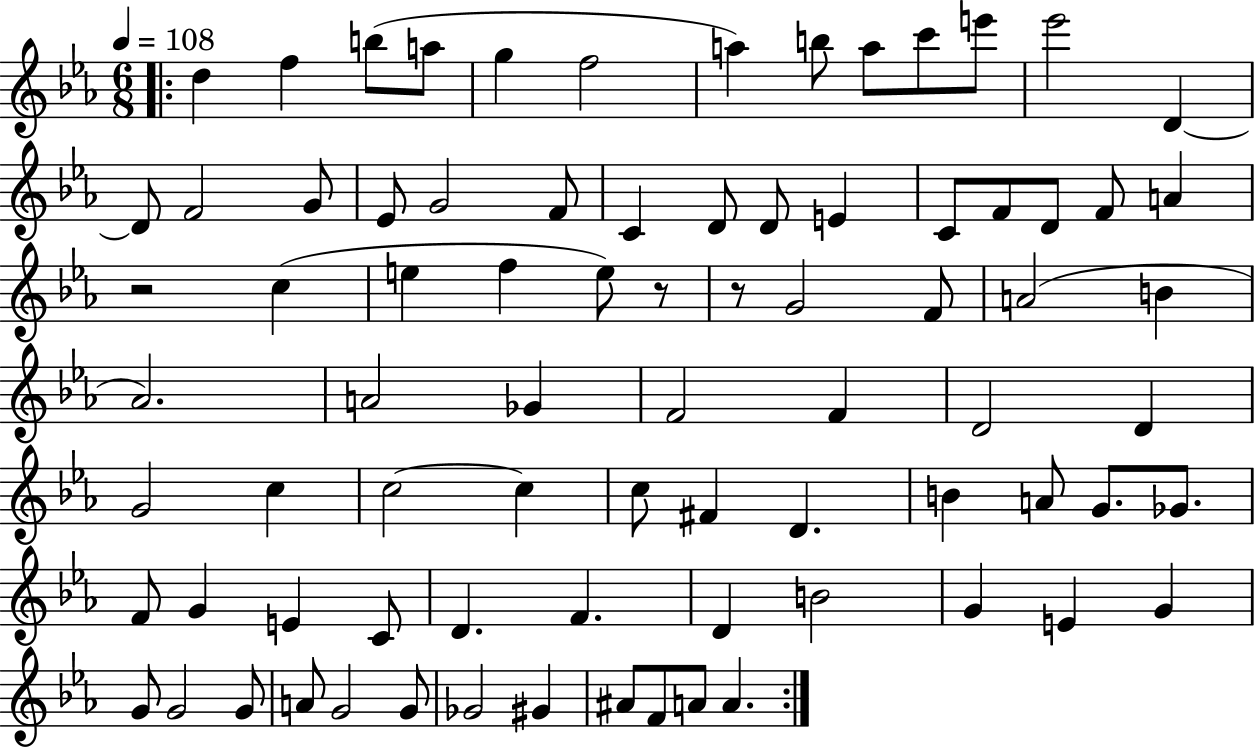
{
  \clef treble
  \numericTimeSignature
  \time 6/8
  \key ees \major
  \tempo 4 = 108
  \repeat volta 2 { \bar ".|:" d''4 f''4 b''8( a''8 | g''4 f''2 | a''4) b''8 a''8 c'''8 e'''8 | ees'''2 d'4~ | \break d'8 f'2 g'8 | ees'8 g'2 f'8 | c'4 d'8 d'8 e'4 | c'8 f'8 d'8 f'8 a'4 | \break r2 c''4( | e''4 f''4 e''8) r8 | r8 g'2 f'8 | a'2( b'4 | \break aes'2.) | a'2 ges'4 | f'2 f'4 | d'2 d'4 | \break g'2 c''4 | c''2~ c''4 | c''8 fis'4 d'4. | b'4 a'8 g'8. ges'8. | \break f'8 g'4 e'4 c'8 | d'4. f'4. | d'4 b'2 | g'4 e'4 g'4 | \break g'8 g'2 g'8 | a'8 g'2 g'8 | ges'2 gis'4 | ais'8 f'8 a'8 a'4. | \break }
}